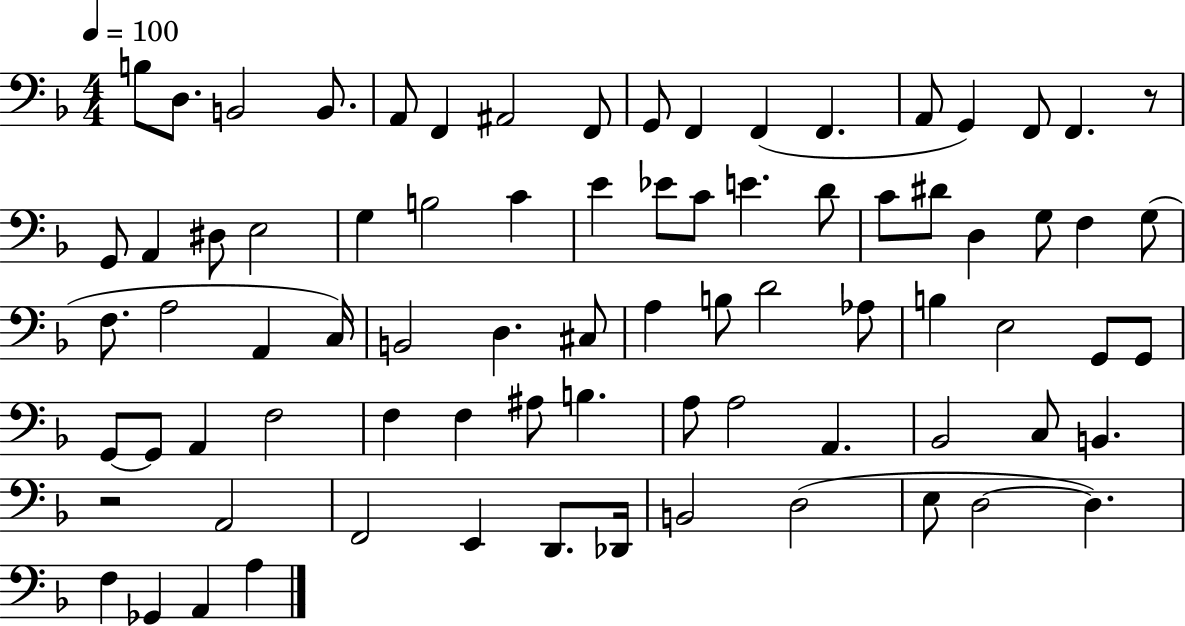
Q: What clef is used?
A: bass